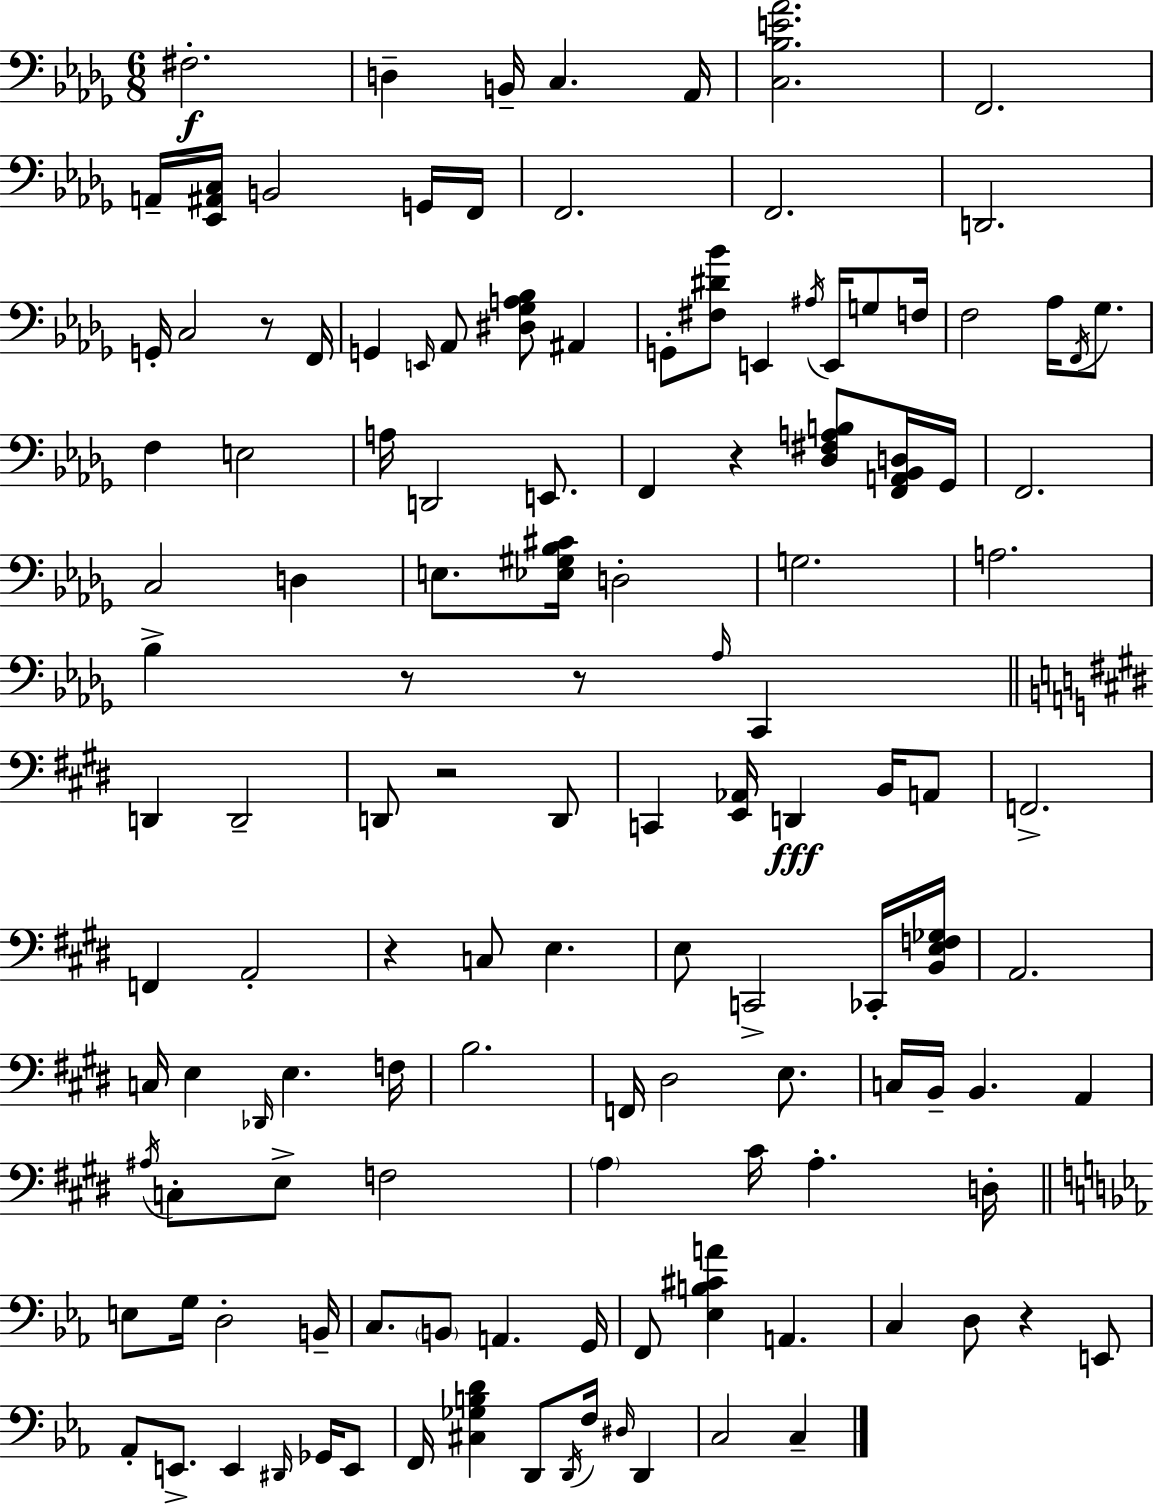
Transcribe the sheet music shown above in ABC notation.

X:1
T:
M:6/8
L:1/8
K:Bbm clef=bass
!f!.^F,6 | !tenuto!=D,2 !tenuto!=B,,/2 C,3 A,,/2 | [C,B,=EA]6 | F,,6 |
!tenuto!=A,,/2 [E,,^A,,C,]/2 =B,,4 =G,,/2 F,,/2 | F,,6 | F,,6 | =D,,6 |
.=G,,/2 C,4 z F,,/2 | =G,,2 {=E,,/2} A,, [^D,_G,=A,B,] ^A,,2 | .=G,, [^F,^DB] =E,,2 {/^A,/2} =E,,/2 =G, =F,/2 | F,4 A,/2 {/F,,/2} G,3/2 |
F,2 =E,4 | =A,/2 =D,,4 =E,,3/2 | F,,2 z2 [D,^F,=A,=B,] [=F,,=A,,_B,,=D,]/2 G,,/2 | F,,6 |
C,4 =D,2 | =E,3/2 [_E,^G,B,^C]/2 .=D,4 | =G,6 | =A,6 |
!accent!B,2 z z {A,/2} C,,2 ||
K:E clef=bass
=D,,2 !tenuto!=D,,4 | =D,, z4 =D,, | =C,,2 [E,,_A,,]/2 !fff!=D,,2 B,,/2 =A,, | !accent!=F,,6 |
=F,,2 .A,,4 | z2 =C, E,3 | E, !accent!=C,,4 ._C,,/2 [B,,E,=F,_G,]/2 | A,,6 |
=C,/2 E,2 {_D,,/2} E,3 =F,/2 | B,6 | =F,,/2 D,4 E,3/2 | =C,/2 !tenuto!B,,/2 B,,3 A,,2 |
{/^A,/2} .=C, !accent!E, =F,4 | A,2 C/2 .A,3 .=D,/2 ||
K:Eb clef=bass
=E, G,/2 .D,4 !tenuto!=B,,/2 | C,3/2 =B,, =A,,3 G,,/2 | F,, [E,=B,^C=A]2 =A,,3 | C,2 D, z2 =E,, |
.A,, !accent!=E,,3/2 =E,,2 {^D,,/2} _G,,/2 =E,, | F,,/2 [^C,_G,=B,D]2 D,, {/D,,/2} F,/2 {^D,/2} =D,,2 | C,4 !tenuto!C,2 |]